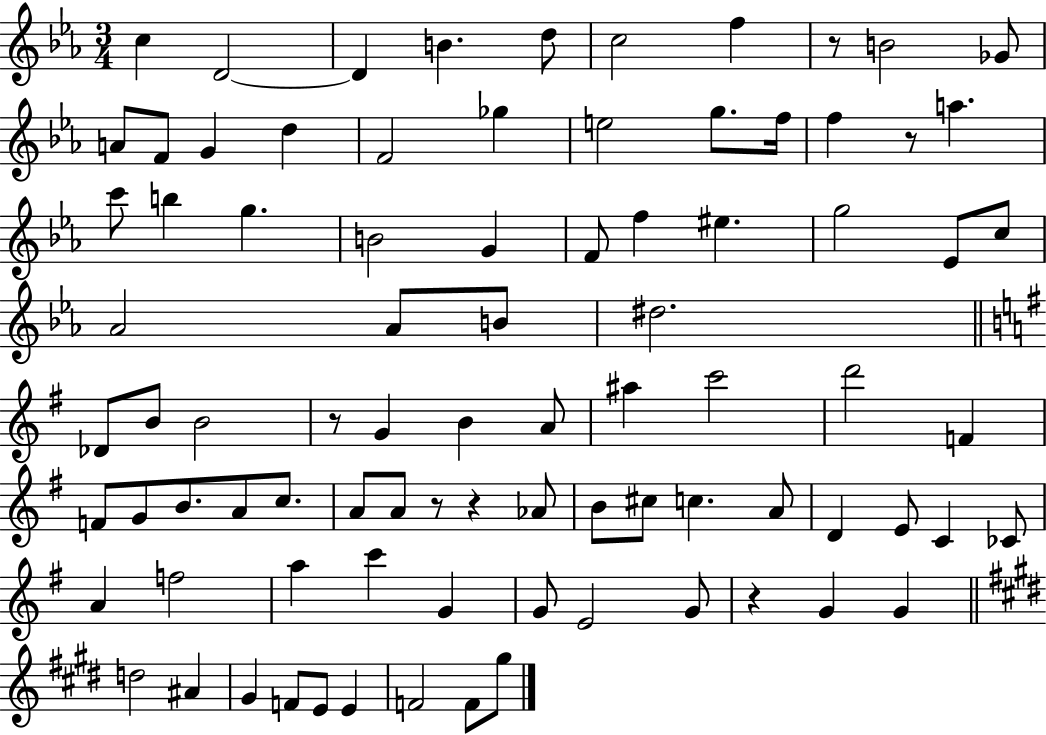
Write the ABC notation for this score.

X:1
T:
M:3/4
L:1/8
K:Eb
c2 D4- | D2 =B3 d | c4 f2 | z =B4 _G |
=A F G2 d2 | F4 _g2 | =e4 g3/2 f/2 | f2 z =a3 |
c' =b2 g3 | =B4 G2 | F f2 ^e3 | g4 E c |
A4 A =B | ^d6 ||
K:Em
_D B B4 | z G2 B2 A | ^a2 c'4 | d'4 =F2 |
=F G B3/2 A c3/2 | A A z z2 _A | B ^c =c3 A | D2 E C2 _C |
A2 =f4 | a2 c'2 G2 | G E4 G | z2 G2 G2 ||
K:E
=d4 ^A2 | G2 =F E E2 | =F4 =F g |]